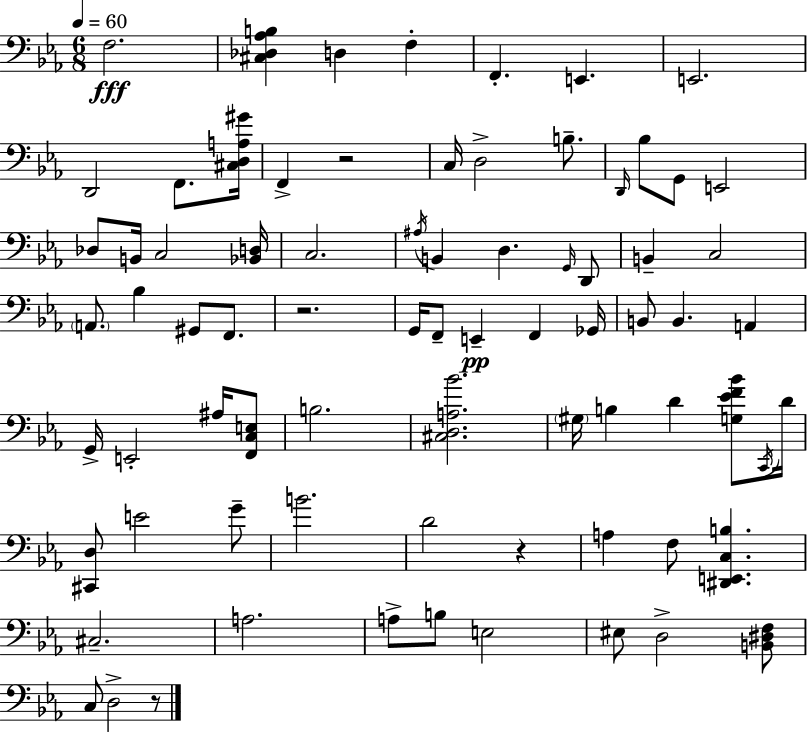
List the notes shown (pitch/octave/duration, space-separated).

F3/h. [C#3,Db3,Ab3,B3]/q D3/q F3/q F2/q. E2/q. E2/h. D2/h F2/e. [C#3,D3,A3,G#4]/s F2/q R/h C3/s D3/h B3/e. {D2/s} Bb3/e G2/e E2/h Db3/e B2/s C3/h [Bb2,D3]/s C3/h. {A#3/s} B2/q D3/q. {G2/s} D2/e B2/q C3/h A2/e. Bb3/q G#2/e F2/e. R/h. G2/s F2/e E2/q F2/q Gb2/s B2/e B2/q. A2/q G2/s E2/h A#3/s [F2,C3,E3]/e B3/h. [C#3,D3,A3,Bb4]/h. G#3/s B3/q D4/q [G3,Eb4,F4,Bb4]/e {C2/s} D4/s [C#2,D3]/e E4/h G4/e B4/h. D4/h R/q A3/q F3/e [D#2,E2,C3,B3]/q. C#3/h. A3/h. A3/e B3/e E3/h E#3/e D3/h [B2,D#3,F3]/e C3/e D3/h R/e